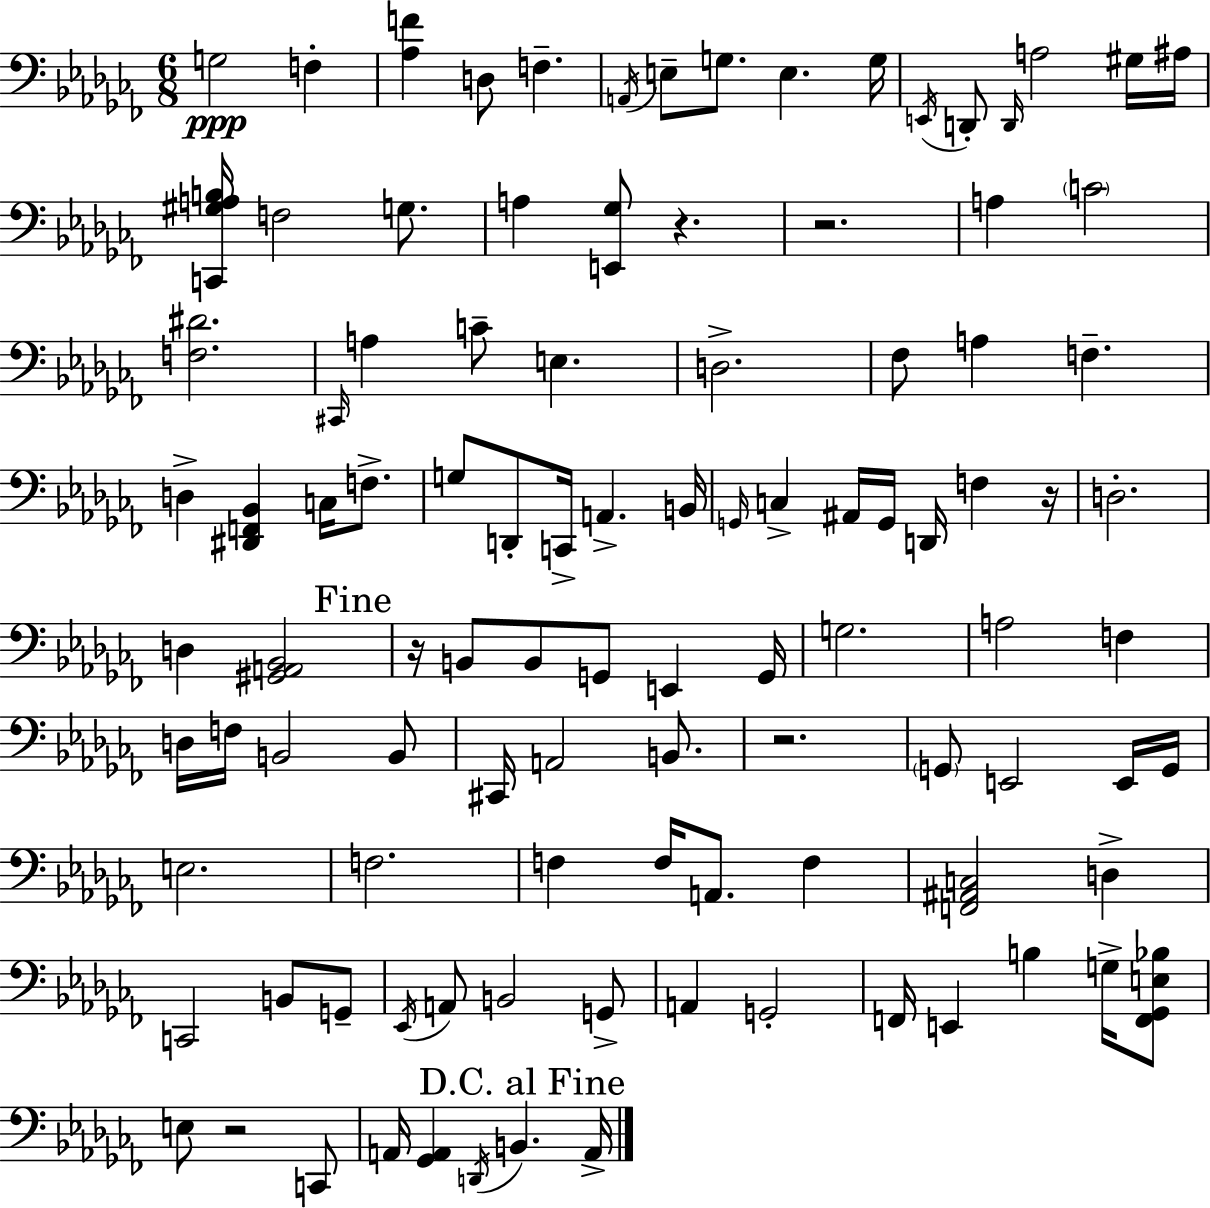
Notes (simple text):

G3/h F3/q [Ab3,F4]/q D3/e F3/q. {A2/s} E3/e G3/e. E3/q. G3/s {E2/s} D2/e {D2/s} A3/h G#3/s A#3/s [C2,G#3,A3,B3]/s F3/h G3/e. A3/q [E2,Gb3]/e R/q. R/h. A3/q C4/h [F3,D#4]/h. {C#2/s} A3/q C4/e E3/q. D3/h. Fb3/e A3/q F3/q. D3/q [D#2,F2,Bb2]/q C3/s F3/e. G3/e D2/e C2/s A2/q. B2/s {G2/s} C3/q A#2/s G2/s D2/s F3/q R/s D3/h. D3/q [G#2,A2,Bb2]/h R/s B2/e B2/e G2/e E2/q G2/s G3/h. A3/h F3/q D3/s F3/s B2/h B2/e C#2/s A2/h B2/e. R/h. G2/e E2/h E2/s G2/s E3/h. F3/h. F3/q F3/s A2/e. F3/q [F2,A#2,C3]/h D3/q C2/h B2/e G2/e {Eb2/s} A2/e B2/h G2/e A2/q G2/h F2/s E2/q B3/q G3/s [F2,Gb2,E3,Bb3]/e E3/e R/h C2/e A2/s [Gb2,A2]/q {D2/s} B2/q. A2/s